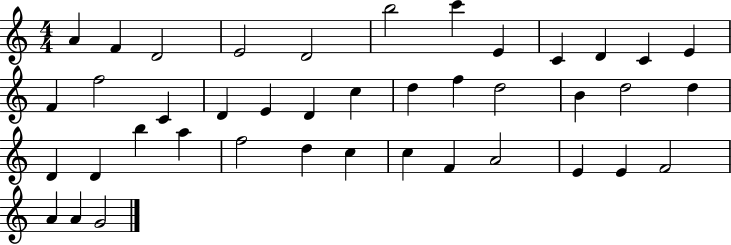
{
  \clef treble
  \numericTimeSignature
  \time 4/4
  \key c \major
  a'4 f'4 d'2 | e'2 d'2 | b''2 c'''4 e'4 | c'4 d'4 c'4 e'4 | \break f'4 f''2 c'4 | d'4 e'4 d'4 c''4 | d''4 f''4 d''2 | b'4 d''2 d''4 | \break d'4 d'4 b''4 a''4 | f''2 d''4 c''4 | c''4 f'4 a'2 | e'4 e'4 f'2 | \break a'4 a'4 g'2 | \bar "|."
}